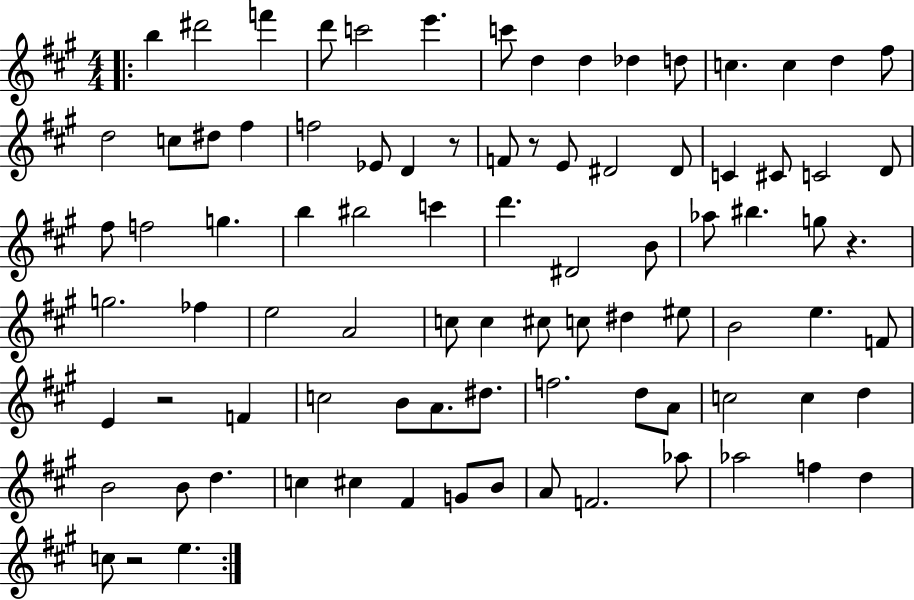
{
  \clef treble
  \numericTimeSignature
  \time 4/4
  \key a \major
  \repeat volta 2 { \bar ".|:" b''4 dis'''2 f'''4 | d'''8 c'''2 e'''4. | c'''8 d''4 d''4 des''4 d''8 | c''4. c''4 d''4 fis''8 | \break d''2 c''8 dis''8 fis''4 | f''2 ees'8 d'4 r8 | f'8 r8 e'8 dis'2 dis'8 | c'4 cis'8 c'2 d'8 | \break fis''8 f''2 g''4. | b''4 bis''2 c'''4 | d'''4. dis'2 b'8 | aes''8 bis''4. g''8 r4. | \break g''2. fes''4 | e''2 a'2 | c''8 c''4 cis''8 c''8 dis''4 eis''8 | b'2 e''4. f'8 | \break e'4 r2 f'4 | c''2 b'8 a'8. dis''8. | f''2. d''8 a'8 | c''2 c''4 d''4 | \break b'2 b'8 d''4. | c''4 cis''4 fis'4 g'8 b'8 | a'8 f'2. aes''8 | aes''2 f''4 d''4 | \break c''8 r2 e''4. | }
}